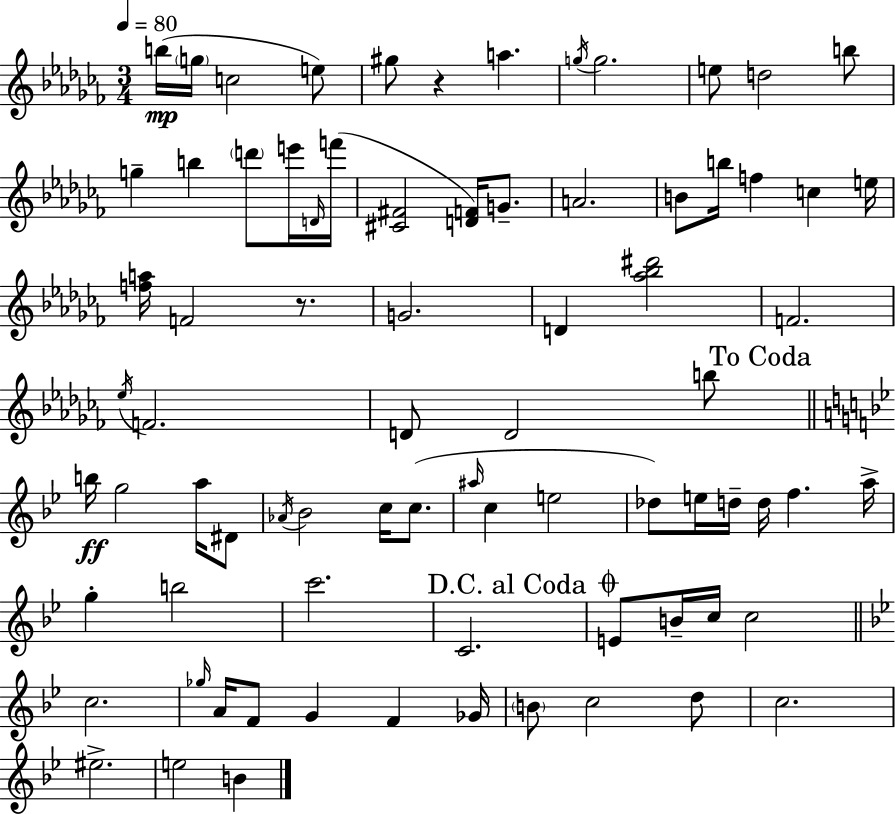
B5/s G5/s C5/h E5/e G#5/e R/q A5/q. {G5/s} G5/h. E5/e D5/h B5/e G5/q B5/q D6/e E6/s {D4/s} F6/s [C#4,F#4]/h [D4,F4]/s G4/e. A4/h. B4/e B5/s F5/q C5/q E5/s [F5,A5]/s F4/h R/e. G4/h. D4/q [Ab5,Bb5,D#6]/h F4/h. {Eb5/s} F4/h. D4/e D4/h B5/e B5/s G5/h A5/s D#4/e {Ab4/s} Bb4/h C5/s C5/e. {A#5/s} C5/q E5/h Db5/e E5/s D5/s D5/s F5/q. A5/s G5/q B5/h C6/h. C4/h. E4/e B4/s C5/s C5/h C5/h. {Gb5/s} A4/s F4/e G4/q F4/q Gb4/s B4/e C5/h D5/e C5/h. E#5/h. E5/h B4/q